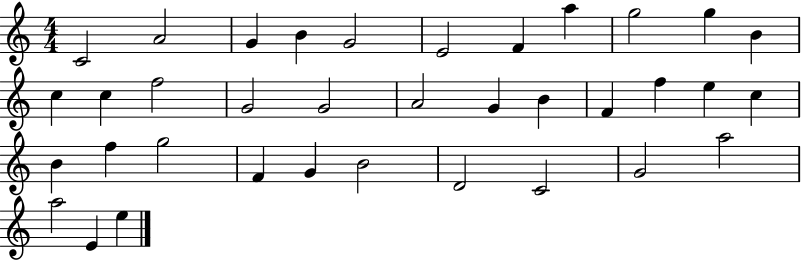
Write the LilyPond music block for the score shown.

{
  \clef treble
  \numericTimeSignature
  \time 4/4
  \key c \major
  c'2 a'2 | g'4 b'4 g'2 | e'2 f'4 a''4 | g''2 g''4 b'4 | \break c''4 c''4 f''2 | g'2 g'2 | a'2 g'4 b'4 | f'4 f''4 e''4 c''4 | \break b'4 f''4 g''2 | f'4 g'4 b'2 | d'2 c'2 | g'2 a''2 | \break a''2 e'4 e''4 | \bar "|."
}